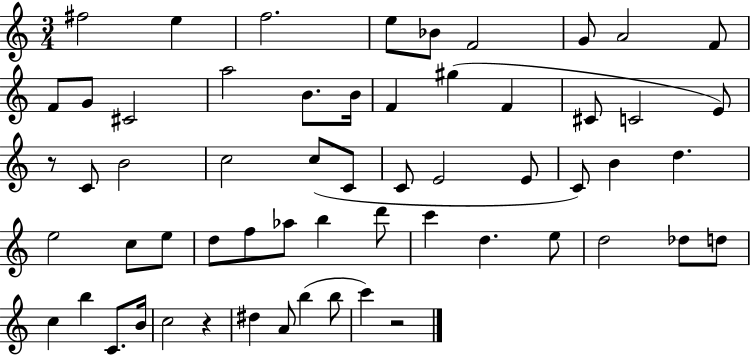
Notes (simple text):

F#5/h E5/q F5/h. E5/e Bb4/e F4/h G4/e A4/h F4/e F4/e G4/e C#4/h A5/h B4/e. B4/s F4/q G#5/q F4/q C#4/e C4/h E4/e R/e C4/e B4/h C5/h C5/e C4/e C4/e E4/h E4/e C4/e B4/q D5/q. E5/h C5/e E5/e D5/e F5/e Ab5/e B5/q D6/e C6/q D5/q. E5/e D5/h Db5/e D5/e C5/q B5/q C4/e. B4/s C5/h R/q D#5/q A4/e B5/q B5/e C6/q R/h